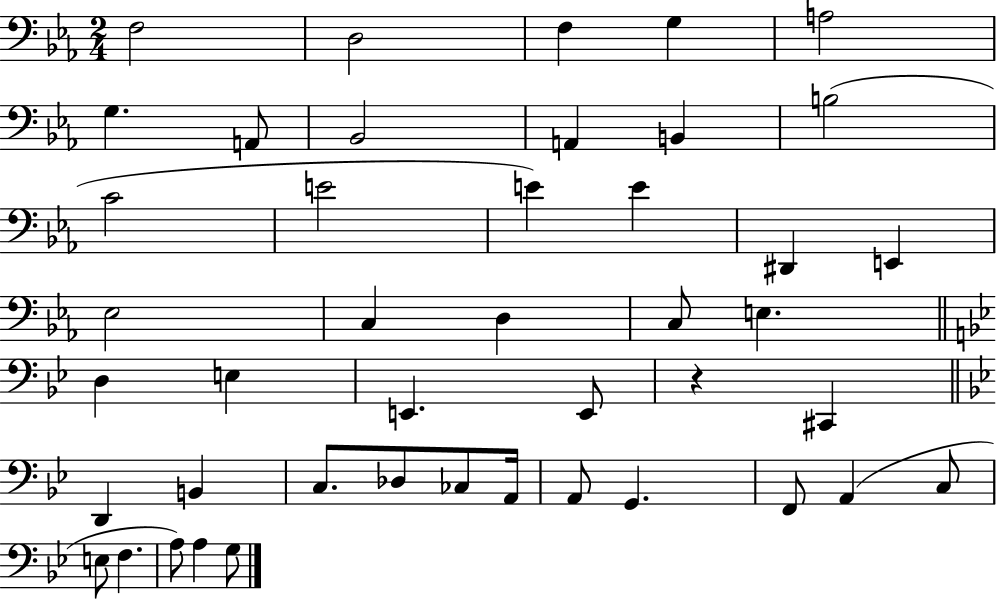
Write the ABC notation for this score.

X:1
T:
M:2/4
L:1/8
K:Eb clef=bass
F,4 | D,4 | F,2 G,2 | =A,4 |
G,3 =A,, | B,,4 | =A,,2 =B,,2 | (=B,4 |
C4 | =E4 | =E2) =E2 | ^D,,2 =E,,2 |
E,4 | C,2 D,2 | C, =E,3 ||
K:Bb clef=bass
D,2 =E,2 | =E,,3 =E,, | z2 ^C,,2 ||
K:Bb clef=bass
D,,2 =B,,2 | C,3/2 _D, _C, A,,/2 | A,, G,,3 | F,, (A,,2 C, |
=E, F,3 | A,) A,2 G, |]